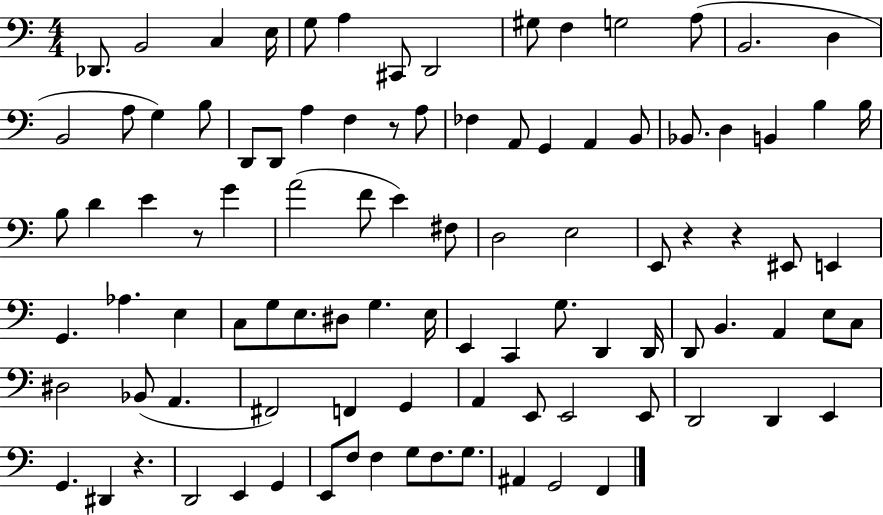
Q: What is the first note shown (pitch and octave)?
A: Db2